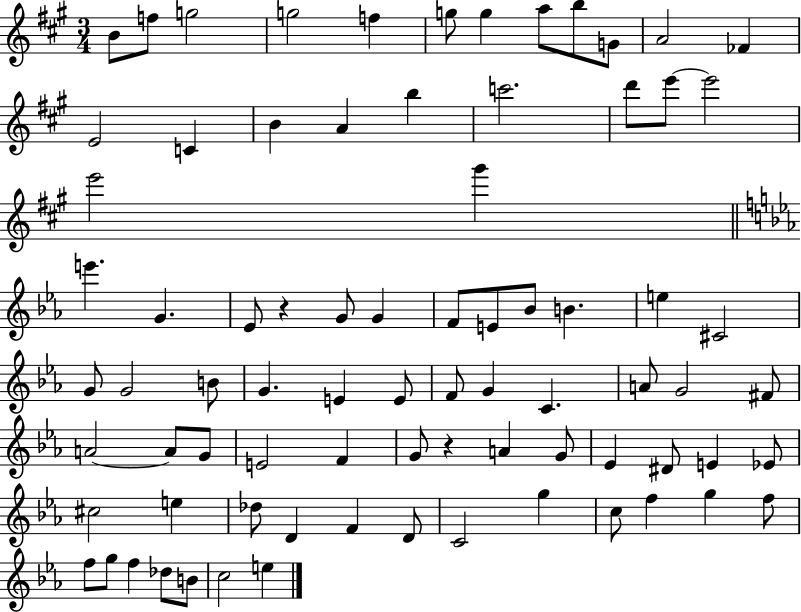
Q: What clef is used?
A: treble